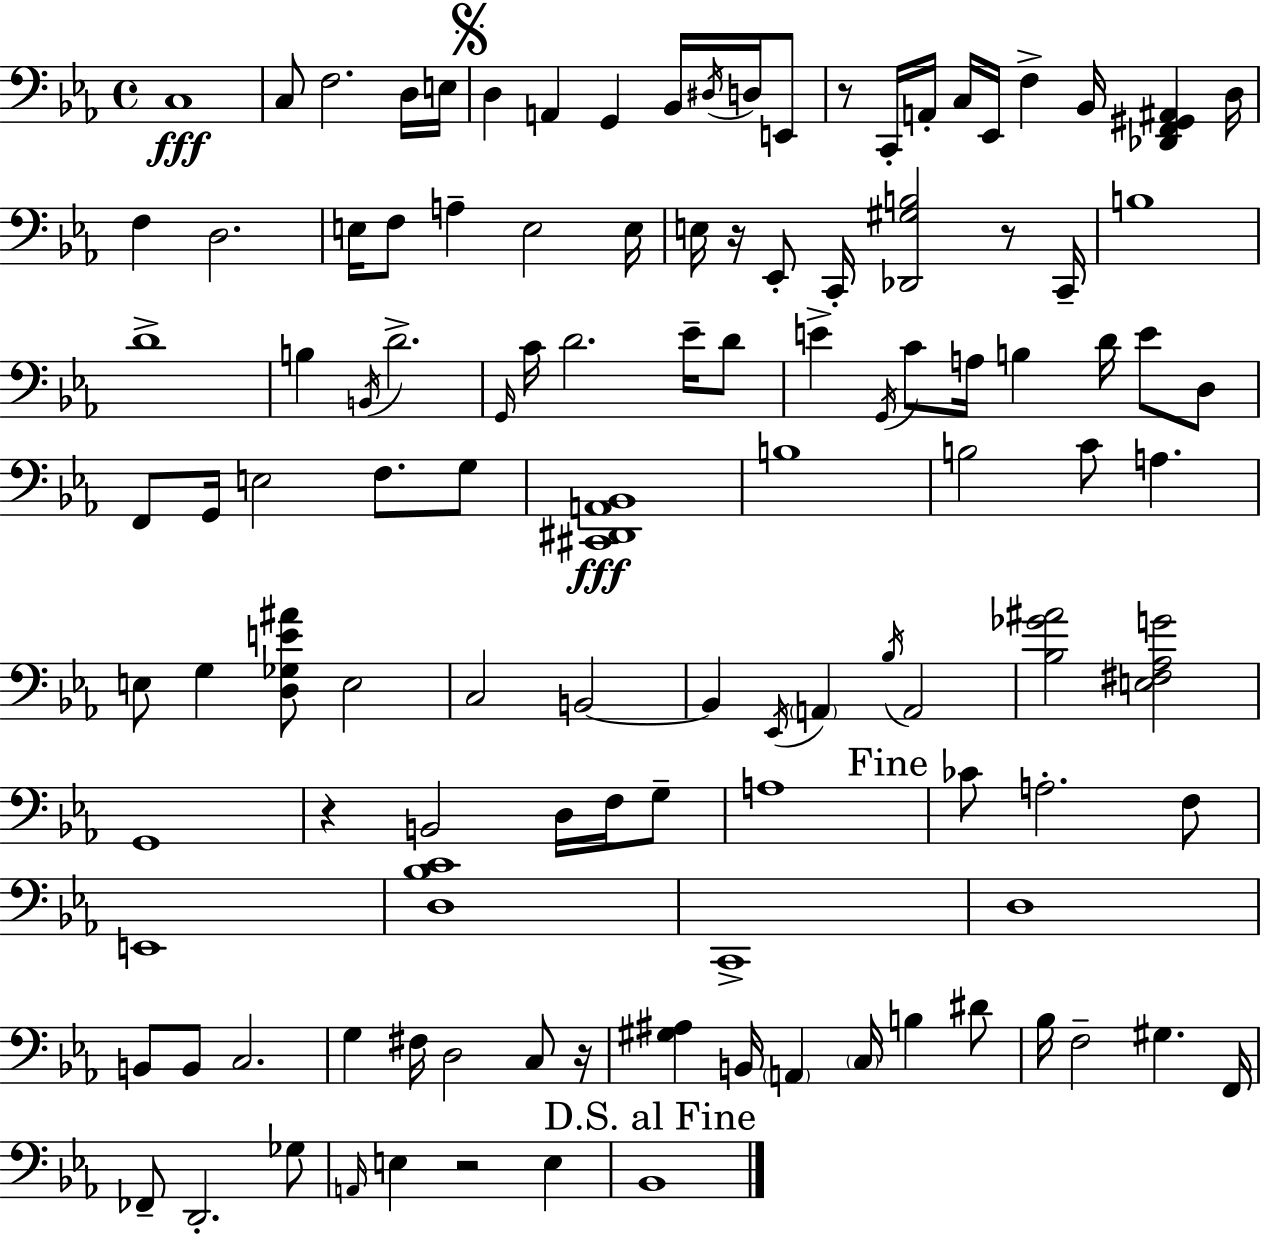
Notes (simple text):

C3/w C3/e F3/h. D3/s E3/s D3/q A2/q G2/q Bb2/s {D#3/s} D3/s E2/e R/e C2/s A2/s C3/s Eb2/s F3/q Bb2/s [Db2,F2,G#2,A#2]/q D3/s F3/q D3/h. E3/s F3/e A3/q E3/h E3/s E3/s R/s Eb2/e C2/s [Db2,G#3,B3]/h R/e C2/s B3/w D4/w B3/q {B2/s} D4/h. {G2/s} C4/s D4/h. Eb4/s D4/e E4/q {G2/s} C4/e A3/s B3/q D4/s E4/e D3/e F2/e G2/s E3/h F3/e. G3/e [C#2,D#2,A2,Bb2]/w B3/w B3/h C4/e A3/q. E3/e G3/q [D3,Gb3,E4,A#4]/e E3/h C3/h B2/h B2/q {Eb2/s} A2/q {Bb3/s} A2/h [Bb3,Gb4,A#4]/h [E3,F#3,Ab3,G4]/h G2/w R/q B2/h D3/s F3/s G3/e A3/w Cb4/e A3/h. F3/e E2/w [D3,Bb3,C4]/w C2/w D3/w B2/e B2/e C3/h. G3/q F#3/s D3/h C3/e R/s [G#3,A#3]/q B2/s A2/q C3/s B3/q D#4/e Bb3/s F3/h G#3/q. F2/s Fb2/e D2/h. Gb3/e {A2/s} E3/q R/h E3/q Bb2/w